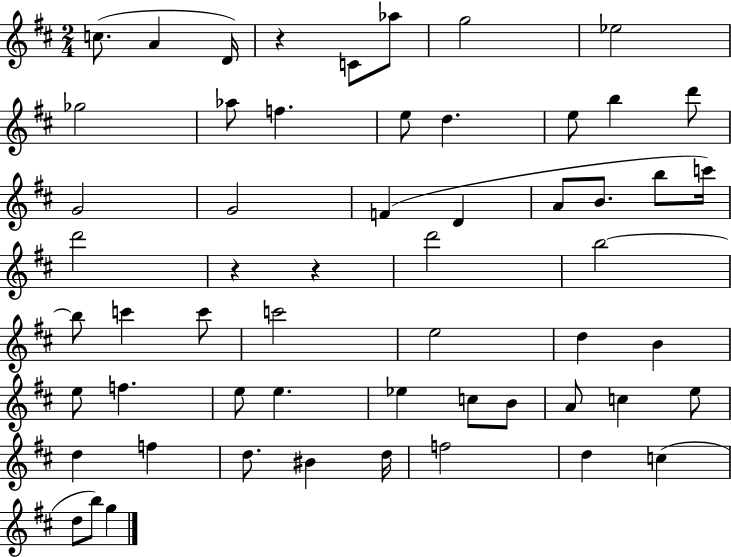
X:1
T:
M:2/4
L:1/8
K:D
(=c3/2 A2 D/2) | z2 =C _a | g4 | _e4 |
_g4 | _a =f3 | e d3 | e b2 d' |
G4 | G4 | (=F2 D2 | A B3/2 b =c'/2) |
d'4 | z2 z2 | d'4 | b4- |
b =c'2 =c' | =c'4 | e4 | d2 B2 |
e =f3 | e e3 | _e2 =c B | A =c2 e |
d2 =f2 | d3/2 ^B2 d/2 | =f4 | d2 (=c2 |
d b) g2 |]